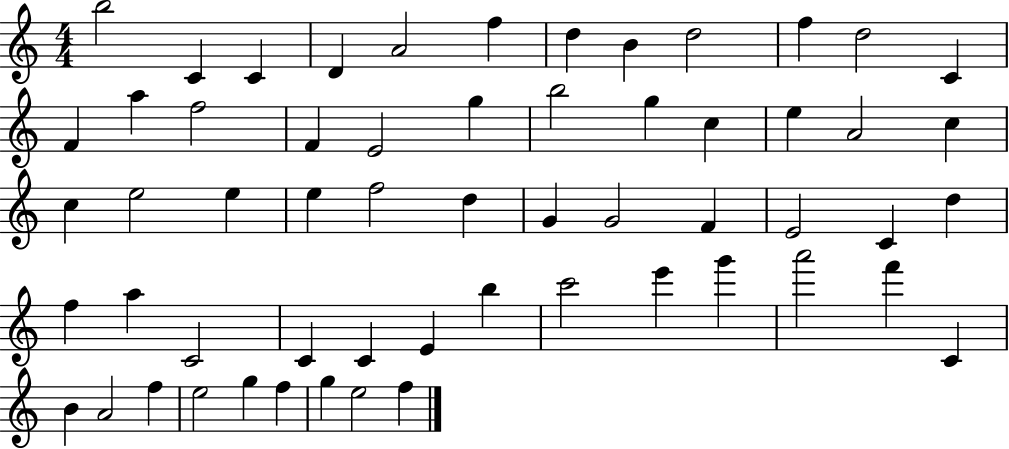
X:1
T:
M:4/4
L:1/8
K:C
b4 C2 C2 | D2 A4 f2 | d2 B2 d4 | f2 d4 C2 |
F2 a2 f4 | F2 E4 g2 | b4 g2 c2 | e2 A4 c2 |
c2 e4 e2 | e2 f4 d2 | G2 G4 F2 | E4 C2 d2 |
f2 a2 C4 | C2 C2 E2 b2 | c'4 e'2 g'2 | a'4 f'2 C2 |
B2 A4 f2 | e4 g2 f2 | g2 e4 f2 |]